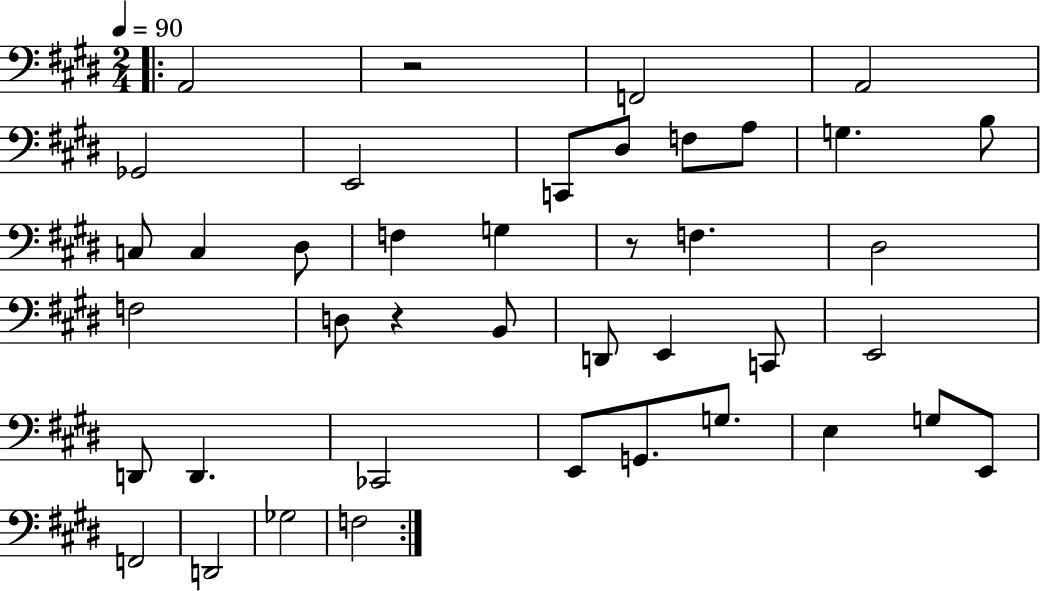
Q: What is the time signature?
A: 2/4